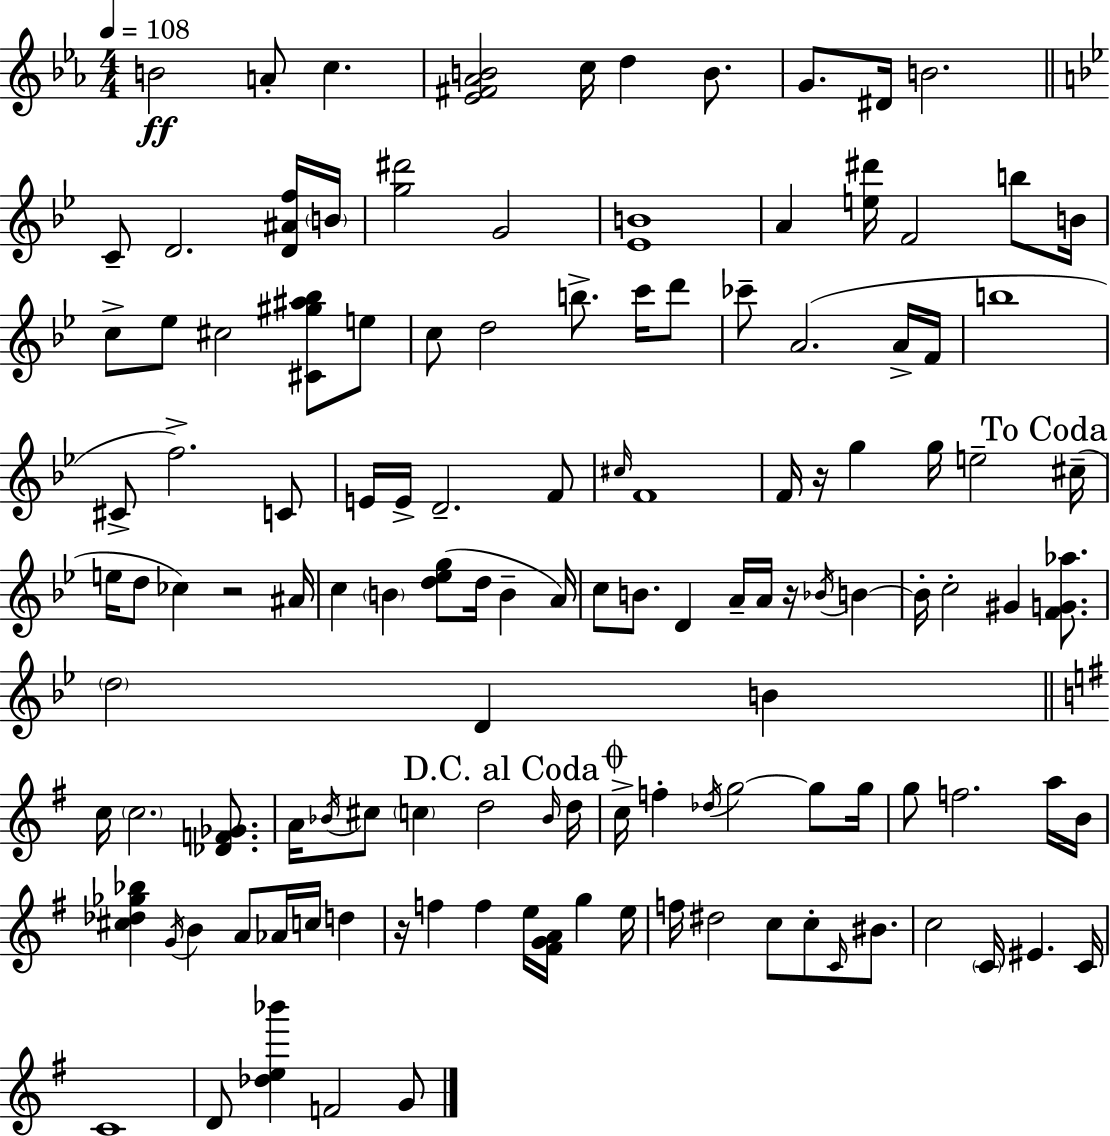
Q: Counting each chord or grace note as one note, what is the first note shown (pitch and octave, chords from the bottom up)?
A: B4